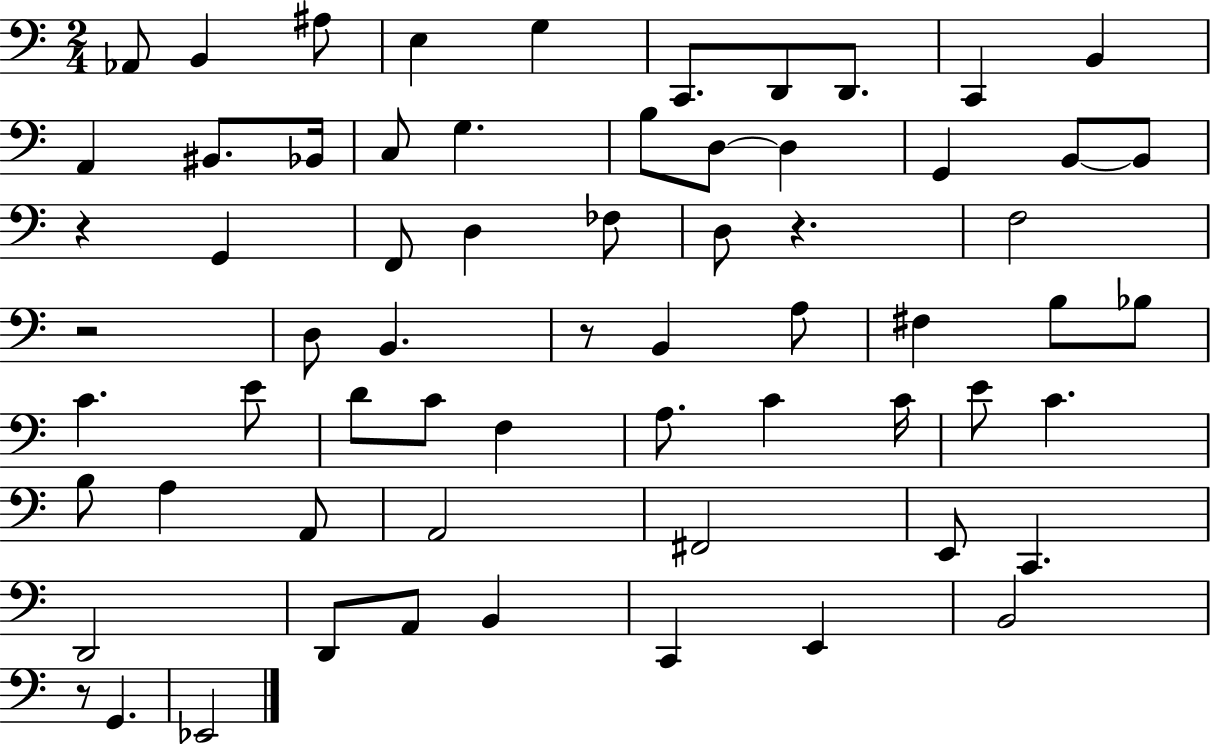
X:1
T:
M:2/4
L:1/8
K:C clef=bass
_A,, B,,2 ^A, | E,2 G,2 | C,,3/2 D,, D,,3/2 | C,,2 B,,2 |
A,,2 ^B,,3/2 _B,,/2 | C, G,3 | B, D,- D,2 | G,,2 B,,- B,, |
z2 G,,2 | F,, D,2 _F, | D, z3 | F,4 |
z4 | D, B,,3 | z B,,2 A, | ^F,2 B, _B, |
C3 E | D C F,2 | A,3/2 C2 C/2 | E C3 |
B, A,2 A,, | A,,4 | ^F,,4 | E,, C,,3 |
D,,4 | D,, A,, B,,2 | C,,2 E,,2 | B,,4 |
z G,,3 | _E,,4 |]